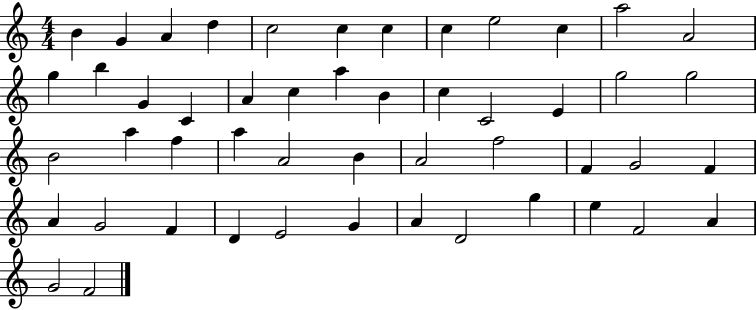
{
  \clef treble
  \numericTimeSignature
  \time 4/4
  \key c \major
  b'4 g'4 a'4 d''4 | c''2 c''4 c''4 | c''4 e''2 c''4 | a''2 a'2 | \break g''4 b''4 g'4 c'4 | a'4 c''4 a''4 b'4 | c''4 c'2 e'4 | g''2 g''2 | \break b'2 a''4 f''4 | a''4 a'2 b'4 | a'2 f''2 | f'4 g'2 f'4 | \break a'4 g'2 f'4 | d'4 e'2 g'4 | a'4 d'2 g''4 | e''4 f'2 a'4 | \break g'2 f'2 | \bar "|."
}